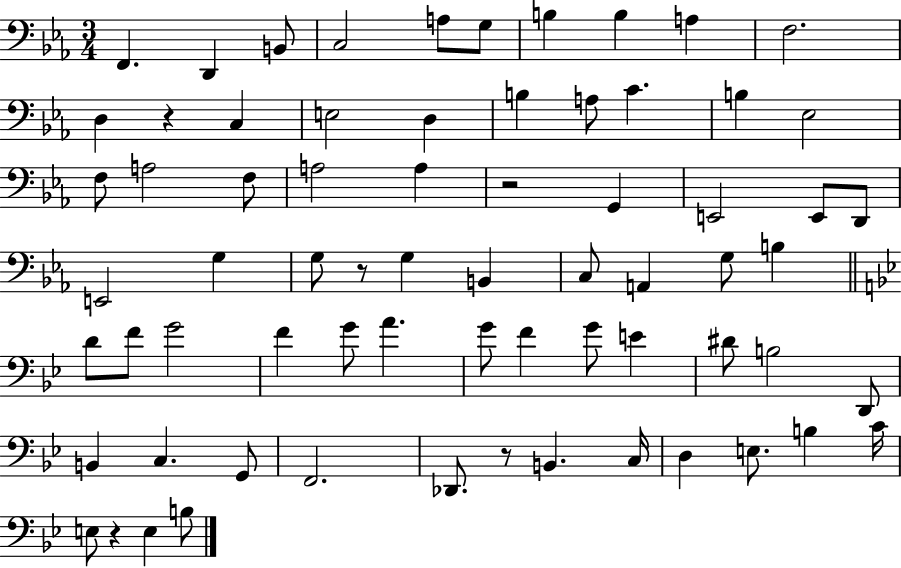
X:1
T:
M:3/4
L:1/8
K:Eb clef=bass
F,,3 D,,2 =B,, | C,4 =A, G, | =B,2 =B,2 =A,2 | F,6 |
D,2 z2 C,2 | =E,4 D,2 | =B,2 =A, C3 | =B,2 E,4 |
F, =A,4 F, | =A,4 =A,2 | z4 G,,2 | =E,,4 =E,, D,, |
=E,,4 G,2 | G, z G,2 =B,,2 | C, =A,,2 G, =B,2 ||
K:Bb clef=bass
D F G4 | F2 G A3 | G F2 G =E2 | ^D =B,4 =D,, |
=B,,2 C,3 G,, | F,,6 | _D,,3/2 z =B,,3 C,/2 | D,2 =E,3/2 =B,2 C/2 |
=E, z2 =E,2 =B, |]